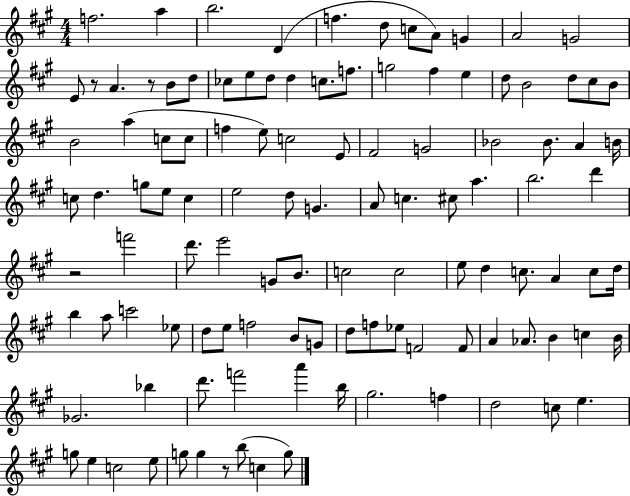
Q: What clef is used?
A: treble